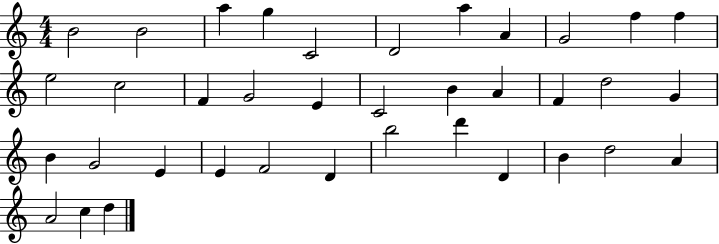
X:1
T:
M:4/4
L:1/8
K:C
B4 B4 | a2 g2 C4 | D4 a2 A2 | G4 f2 f2 |
e4 c4 | F2 G4 E2 | C4 B2 A2 | F2 d4 G2 |
B2 G4 E2 | E2 F4 D2 | b4 d'2 D2 | B2 d4 A2 |
A4 c2 d2 |]